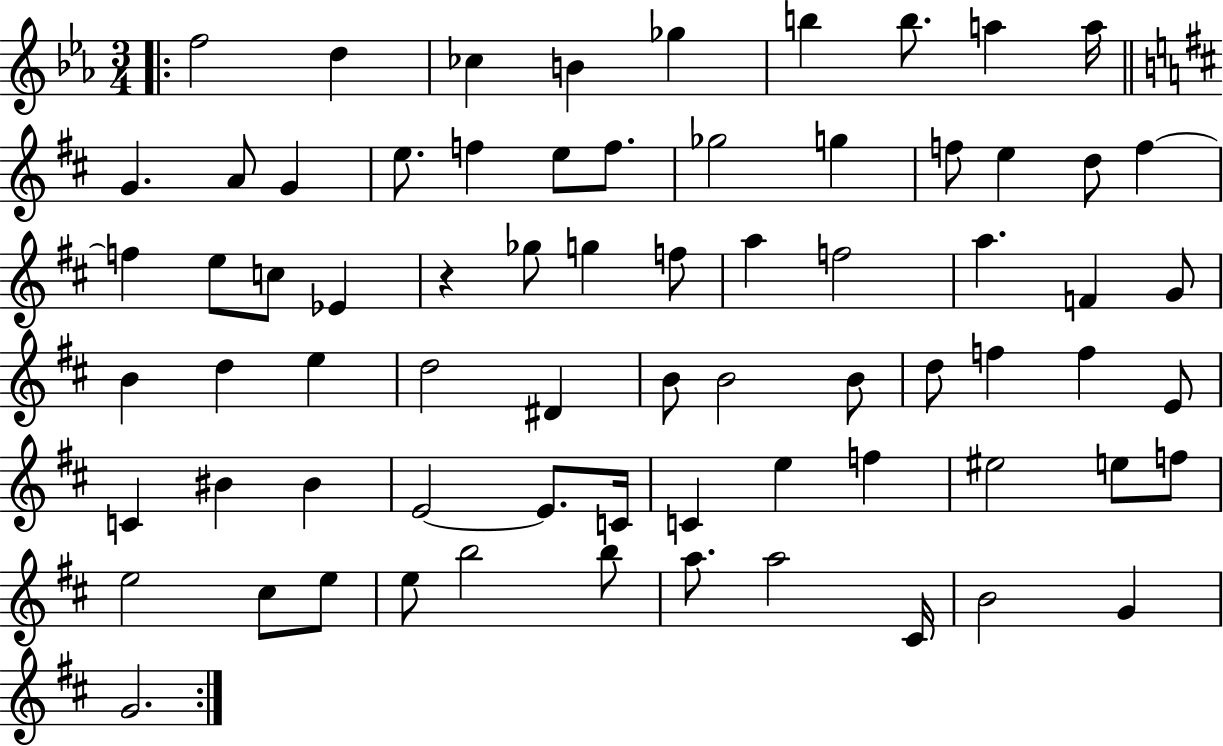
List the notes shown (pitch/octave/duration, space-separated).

F5/h D5/q Cb5/q B4/q Gb5/q B5/q B5/e. A5/q A5/s G4/q. A4/e G4/q E5/e. F5/q E5/e F5/e. Gb5/h G5/q F5/e E5/q D5/e F5/q F5/q E5/e C5/e Eb4/q R/q Gb5/e G5/q F5/e A5/q F5/h A5/q. F4/q G4/e B4/q D5/q E5/q D5/h D#4/q B4/e B4/h B4/e D5/e F5/q F5/q E4/e C4/q B#4/q B#4/q E4/h E4/e. C4/s C4/q E5/q F5/q E#5/h E5/e F5/e E5/h C#5/e E5/e E5/e B5/h B5/e A5/e. A5/h C#4/s B4/h G4/q G4/h.